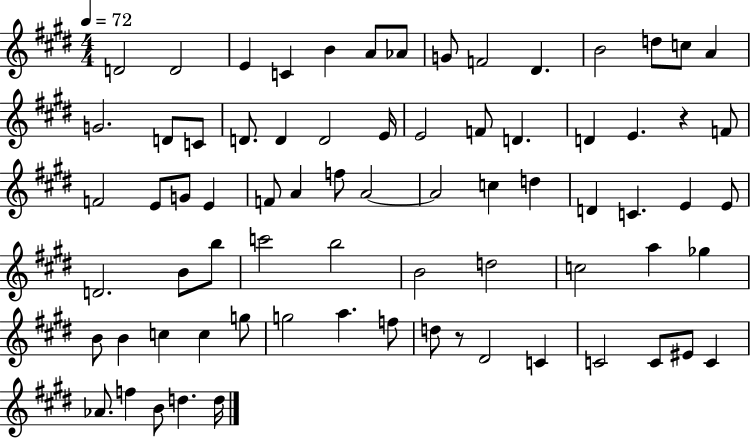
X:1
T:
M:4/4
L:1/8
Q:1/4=72
K:E
=D4 =D4 | E2 =C2 B2 A _A | =G =F4 D3 | B4 =d =c A2 |
=G6 =D =C | =D3/2 =D2 =D4 E/2 | E4 =F =D3 | =D2 E3 z2 =F |
=F4 E =G E2 | =F A2 =f A4- | A4 =c2 =d2 | =D2 =C3 E2 E |
=D6 B b | =c'4 b4 | B4 =d4 | =c4 a2 _g2 |
B B2 =c2 =c2 =g | =g4 a3 =f | =d z ^D4 =C2 | =C4 =C ^E =C2 |
_A3/2 =f2 B =d3 =d/2 |]